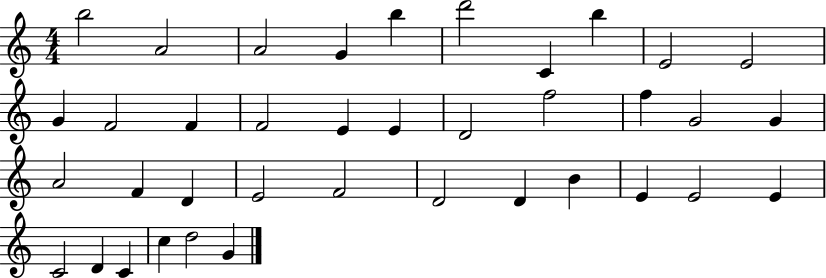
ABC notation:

X:1
T:
M:4/4
L:1/8
K:C
b4 A4 | A4 G2 b2 | d'4 C2 b2 | E4 E4 |
G2 F4 F2 | F4 E2 E2 | D4 f4 | f2 G4 G2 |
A4 F2 D2 | E4 F4 | D4 D2 B2 | E2 E4 E2 |
C4 D2 C2 | c2 d4 G2 |]